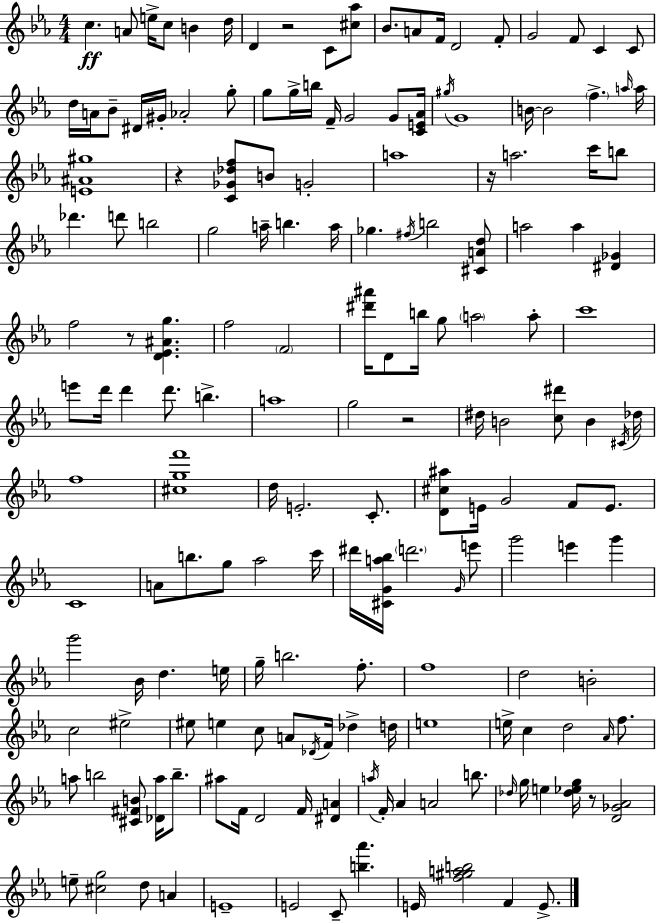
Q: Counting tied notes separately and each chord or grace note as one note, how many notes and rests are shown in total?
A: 173